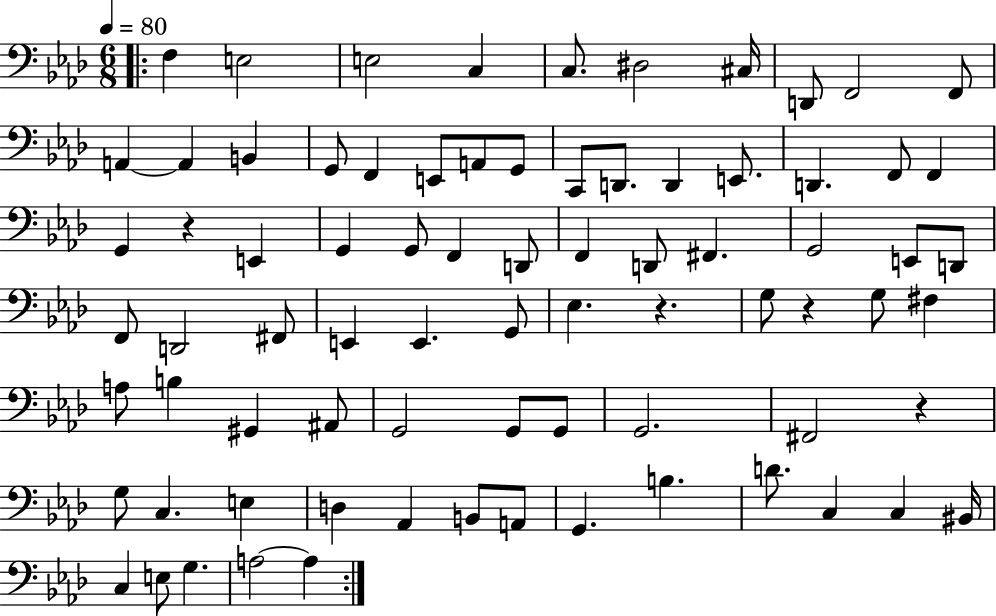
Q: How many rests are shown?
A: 4